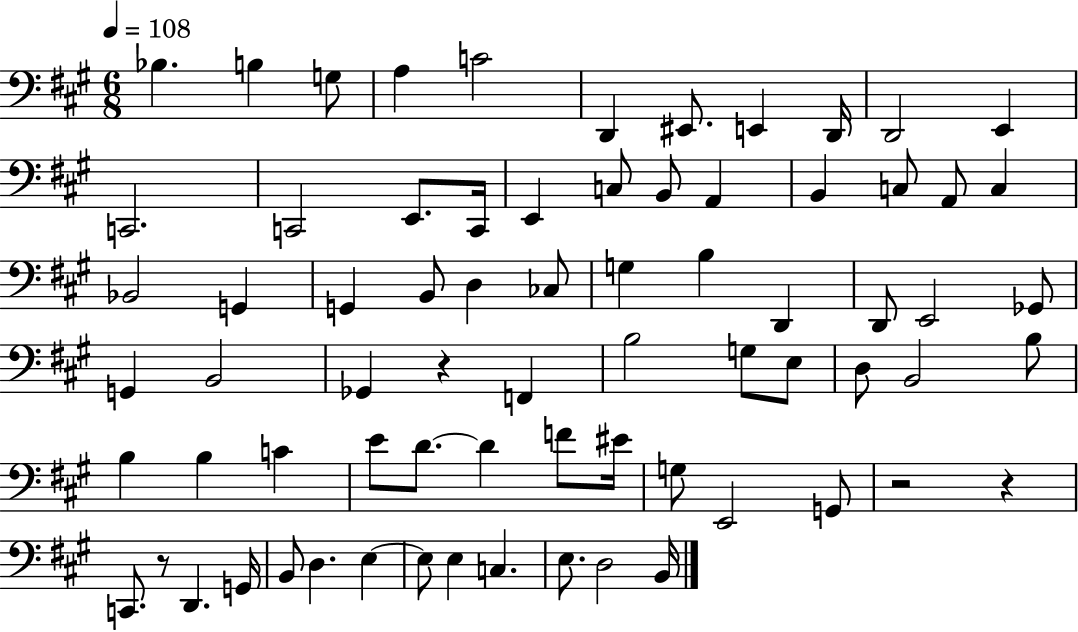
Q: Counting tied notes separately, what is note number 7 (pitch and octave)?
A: E#2